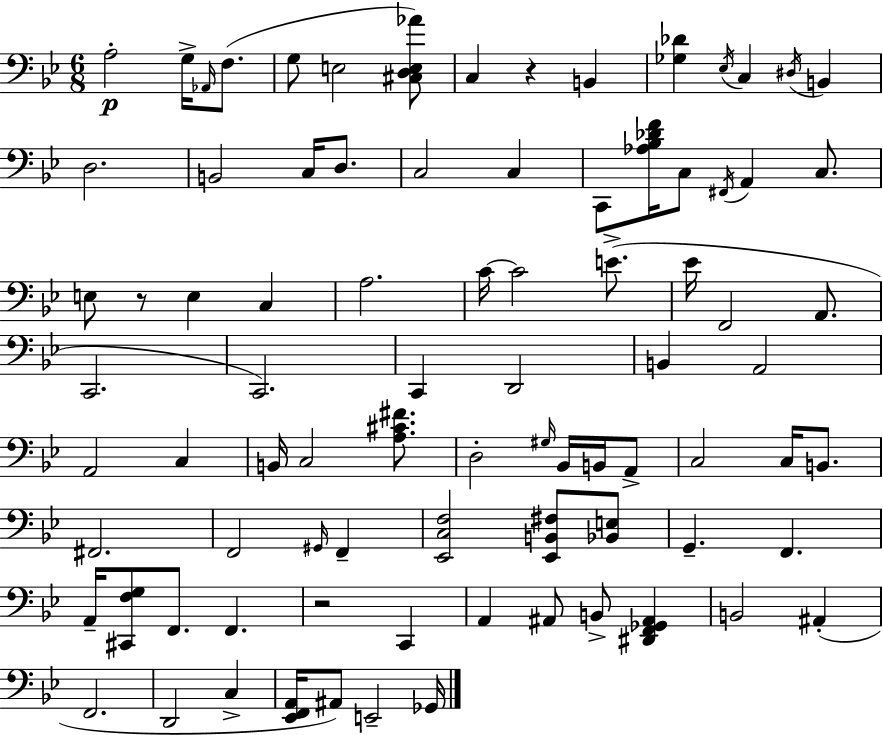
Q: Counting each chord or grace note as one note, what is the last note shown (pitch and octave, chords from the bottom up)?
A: Gb2